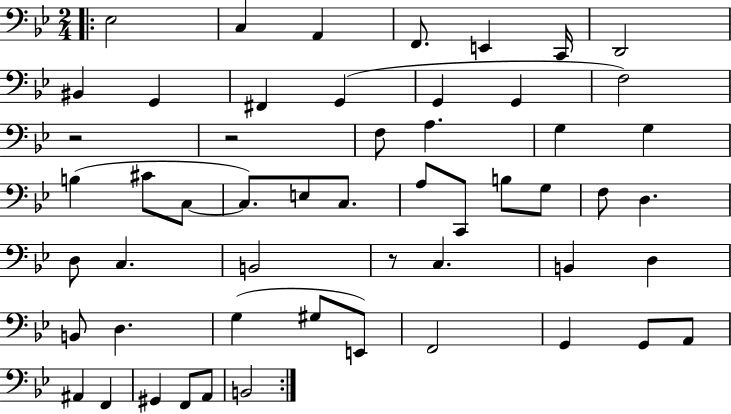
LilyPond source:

{
  \clef bass
  \numericTimeSignature
  \time 2/4
  \key bes \major
  \repeat volta 2 { \bar ".|:" ees2 | c4 a,4 | f,8. e,4 c,16 | d,2 | \break bis,4 g,4 | fis,4 g,4( | g,4 g,4 | f2) | \break r2 | r2 | f8 a4. | g4 g4 | \break b4( cis'8 c8~ | c8.) e8 c8. | a8 c,8 b8 g8 | f8 d4. | \break d8 c4. | b,2 | r8 c4. | b,4 d4 | \break b,8 d4. | g4( gis8 e,8) | f,2 | g,4 g,8 a,8 | \break ais,4 f,4 | gis,4 f,8 a,8 | b,2 | }
}